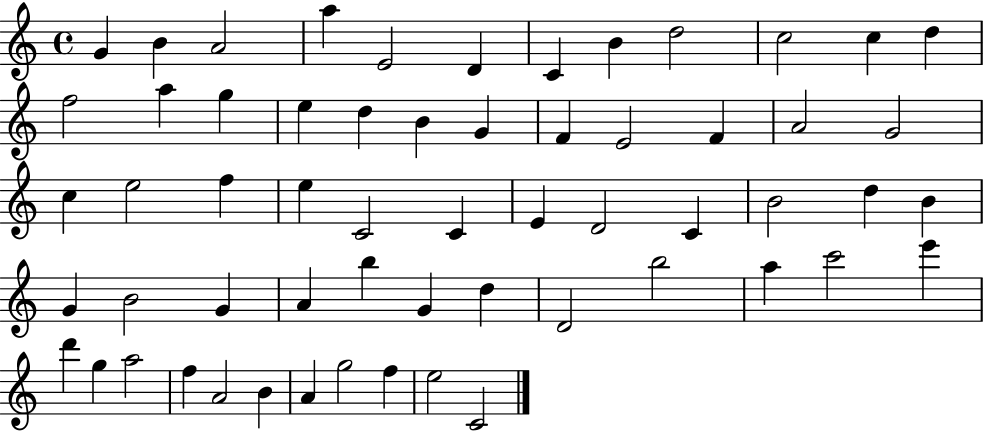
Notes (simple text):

G4/q B4/q A4/h A5/q E4/h D4/q C4/q B4/q D5/h C5/h C5/q D5/q F5/h A5/q G5/q E5/q D5/q B4/q G4/q F4/q E4/h F4/q A4/h G4/h C5/q E5/h F5/q E5/q C4/h C4/q E4/q D4/h C4/q B4/h D5/q B4/q G4/q B4/h G4/q A4/q B5/q G4/q D5/q D4/h B5/h A5/q C6/h E6/q D6/q G5/q A5/h F5/q A4/h B4/q A4/q G5/h F5/q E5/h C4/h